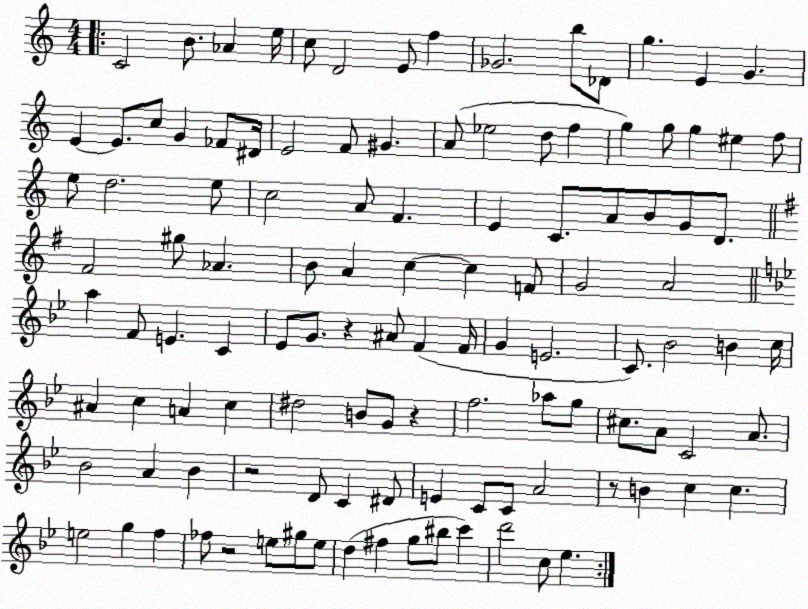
X:1
T:
M:4/4
L:1/8
K:C
|: C4 B3/2 _A2 e/2 | c D4 E f2 | _G6 b _D | g3 E2 G3 |
E2- E3/2 c G2 _F ^D/2 | E4 F ^G3 | (A _e4 d f2 | g2) g g2 ^e2 f |
e d6 e | c4 A F3 | E2 C3/2 A B G D3/2 ||
K:Em
F4 ^g _A3 | B A2 c2- c2 =F | G4 A4 ||
K:Bb
a2 F =E3 C2 | E G3/2 z2 ^A (F2 F/2 | G2 =E6 | C3/2) B4 =B2 c/2 |
^A2 c2 =A2 c2 | ^d4 =B G z2 | f6 _a g | ^c3/2 A =C4 A3/2 |
B4 A2 B2 | z4 D C2 ^D | =E2 C C A4 | z =B2 c2 c3 |
=e4 g2 f2 | _f z4 =e ^g =e | (d2 ^f2 g ^b c'2) | d'4 c e3 :|